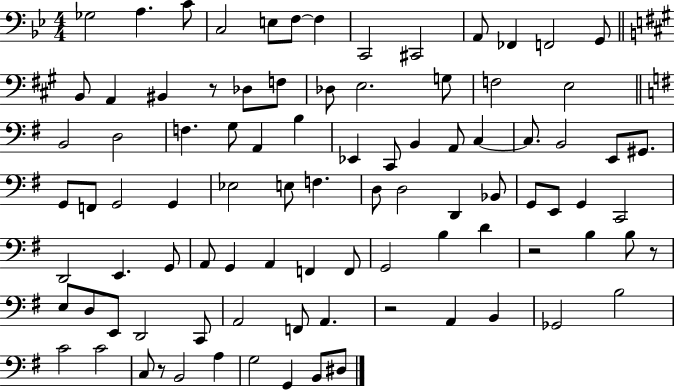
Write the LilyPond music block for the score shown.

{
  \clef bass
  \numericTimeSignature
  \time 4/4
  \key bes \major
  ges2 a4. c'8 | c2 e8 f8~ f4 | c,2 cis,2 | a,8 fes,4 f,2 g,8 | \break \bar "||" \break \key a \major b,8 a,4 bis,4 r8 des8 f8 | des8 e2. g8 | f2 e2 | \bar "||" \break \key g \major b,2 d2 | f4. g8 a,4 b4 | ees,4 c,8 b,4 a,8 c4~ | c8. b,2 e,8 gis,8. | \break g,8 f,8 g,2 g,4 | ees2 e8 f4. | d8 d2 d,4 bes,8 | g,8 e,8 g,4 c,2 | \break d,2 e,4. g,8 | a,8 g,4 a,4 f,4 f,8 | g,2 b4 d'4 | r2 b4 b8 r8 | \break e8 d8 e,8 d,2 c,8 | a,2 f,8 a,4. | r2 a,4 b,4 | ges,2 b2 | \break c'2 c'2 | c8 r8 b,2 a4 | g2 g,4 b,8 dis8 | \bar "|."
}